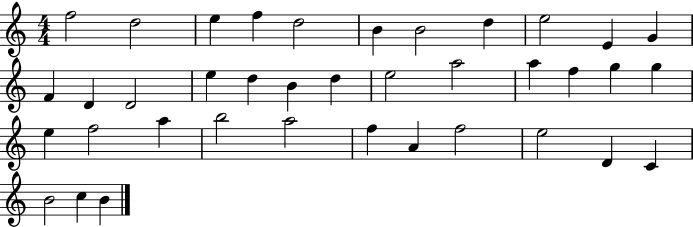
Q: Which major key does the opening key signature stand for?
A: C major